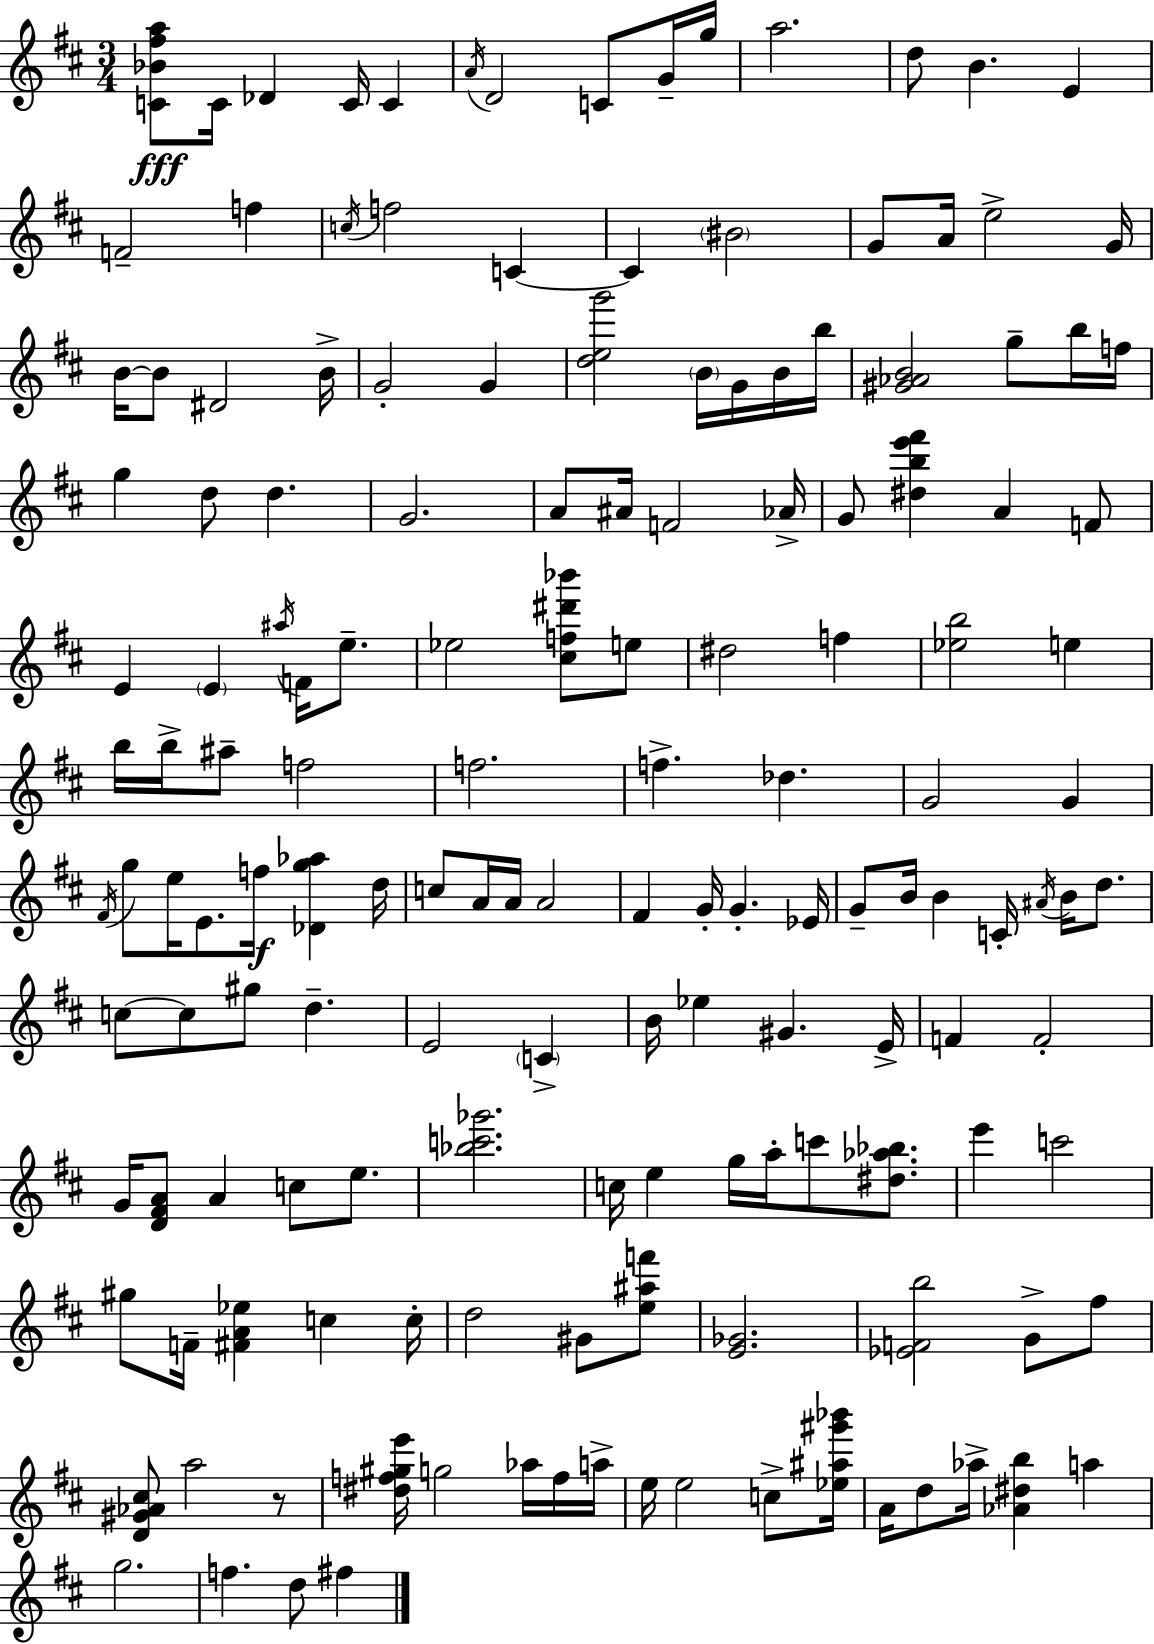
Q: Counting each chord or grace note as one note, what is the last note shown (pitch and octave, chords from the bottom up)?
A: F#5